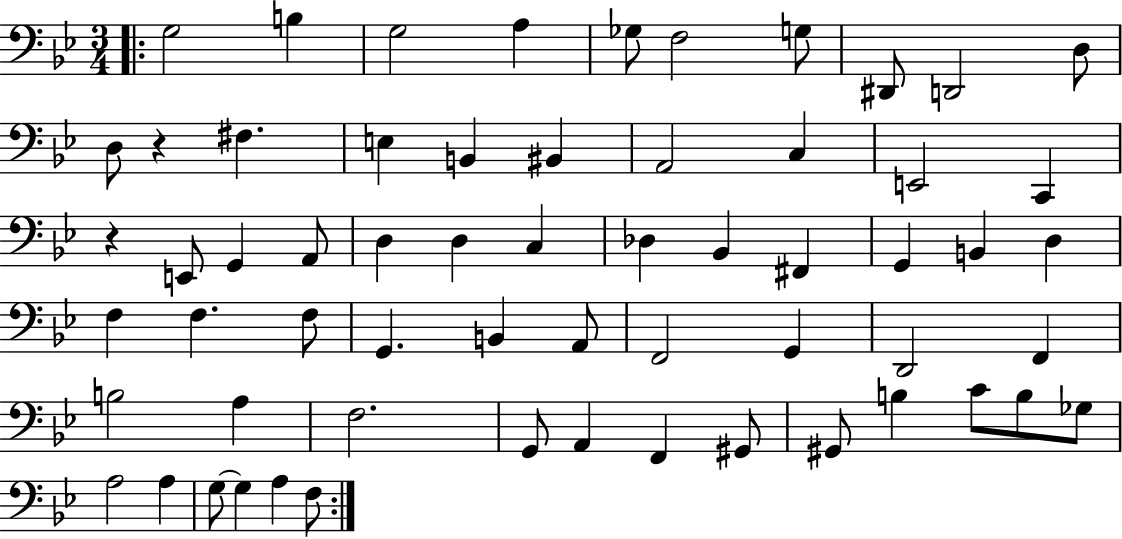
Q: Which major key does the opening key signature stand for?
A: Bb major